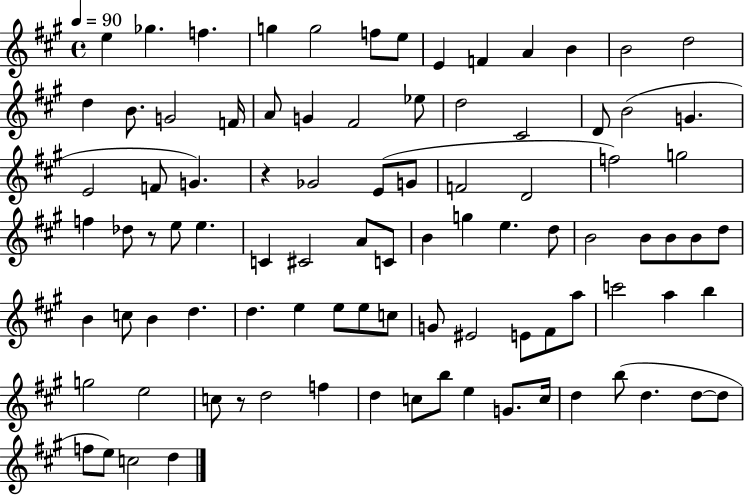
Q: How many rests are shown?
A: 3